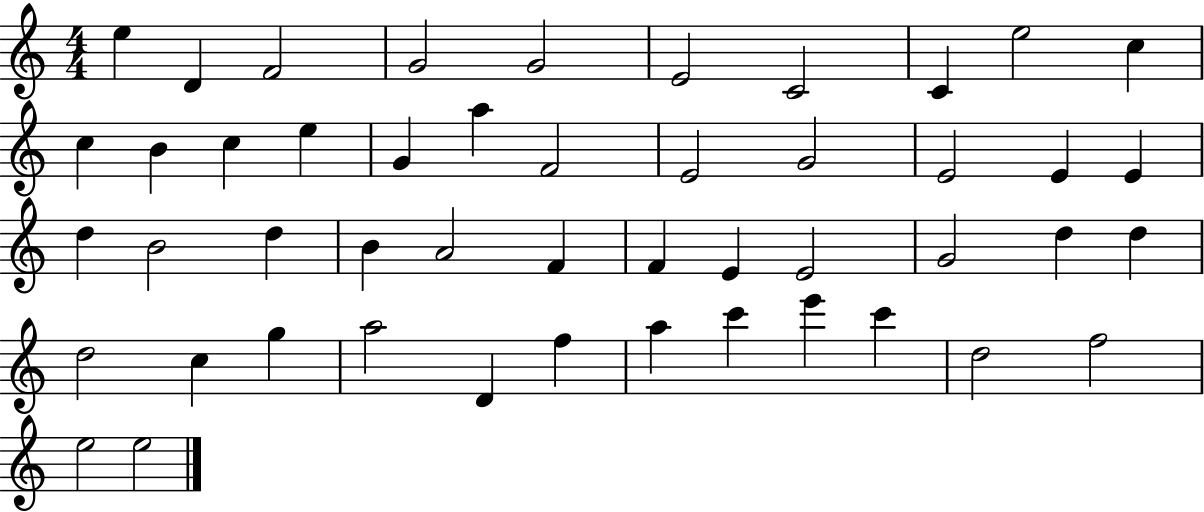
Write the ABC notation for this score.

X:1
T:
M:4/4
L:1/8
K:C
e2 D2 F4 | G4 G4 | E4 C4 | C2 e4 c2 |
c2 B2 c2 e2 | G2 a2 F4 | E4 G4 | E4 E2 E2 |
d2 B4 d2 | B2 A4 F2 | F2 E2 E4 | G4 d2 d2 |
d4 c2 g2 | a4 D2 f2 | a2 c'2 e'2 c'2 | d4 f4 |
e4 e4 |]